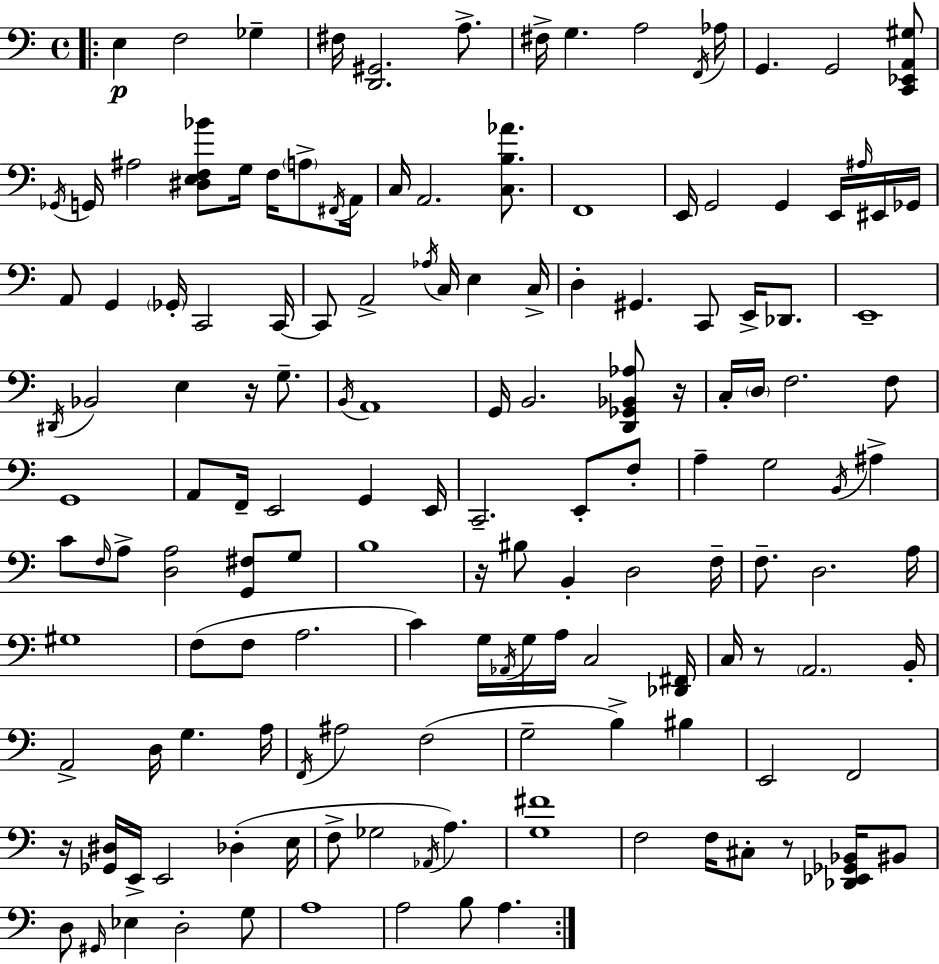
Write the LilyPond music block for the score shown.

{
  \clef bass
  \time 4/4
  \defaultTimeSignature
  \key a \minor
  \repeat volta 2 { \bar ".|:" e4\p f2 ges4-- | fis16 <d, gis,>2. a8.-> | fis16-> g4. a2 \acciaccatura { f,16 } aes16 | g,4. g,2 <c, ees, a, gis>8 | \break \acciaccatura { ges,16 } g,16 ais2 <dis e f bes'>8 g16 f16 \parenthesize a8-> \acciaccatura { fis,16 } a,16 | c16 a,2. <c b aes'>8. | f,1 | e,16 g,2 g,4 e,16 \grace { ais16 } eis,16 ges,16 | \break a,8 g,4 \parenthesize ges,16-. c,2 c,16~ | c,8 a,2-> \acciaccatura { aes16 } c16 e4 c16-> | d4-. gis,4. c,8 e,16-> des,8. | e,1-- | \break \acciaccatura { dis,16 } bes,2 e4 r16 g8.-- | \acciaccatura { b,16 } a,1 | g,16 b,2. <d, ges, bes, aes>8 r16 | c16-. \parenthesize d16 f2. f8 | \break g,1 | a,8 f,16-- e,2 g,4 e,16 | c,2.-- e,8-. f8-. | a4-- g2 \acciaccatura { b,16 } ais4-> | \break c'8 \grace { f16 } a8-> <d a>2 <g, fis>8 g8 | b1 | r16 bis8 b,4-. d2 f16-- | f8.-- d2. a16 | \break gis1 | f8( f8 a2. | c'4) g16 \acciaccatura { aes,16 } g16 a16 c2 <des, fis,>16 | c16 r8 \parenthesize a,2. b,16-. | \break a,2-> d16 g4. a16 | \acciaccatura { f,16 } ais2 f2( | g2-- b4->) bis4 | e,2 f,2 | \break r16 <ges, dis>16 e,16-> e,2 des4-.( e16 | f8-> ges2 \acciaccatura { aes,16 }) a4. | <g fis'>1 | f2 f16 cis8-. r8 <des, ees, ges, bes,>16 bis,8 | \break d8 \grace { gis,16 } ees4 d2-. g8 | a1 | a2 b8 a4. | }
}